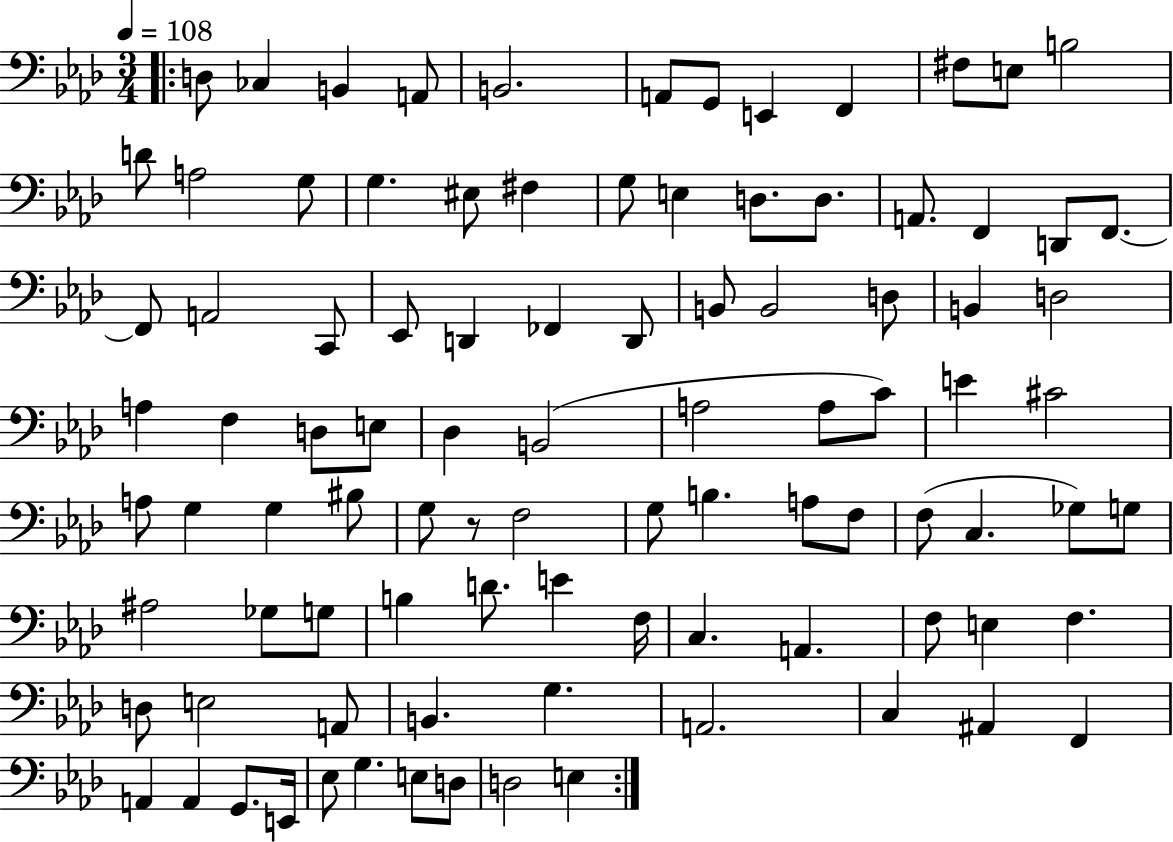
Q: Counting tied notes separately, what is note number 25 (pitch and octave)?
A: D2